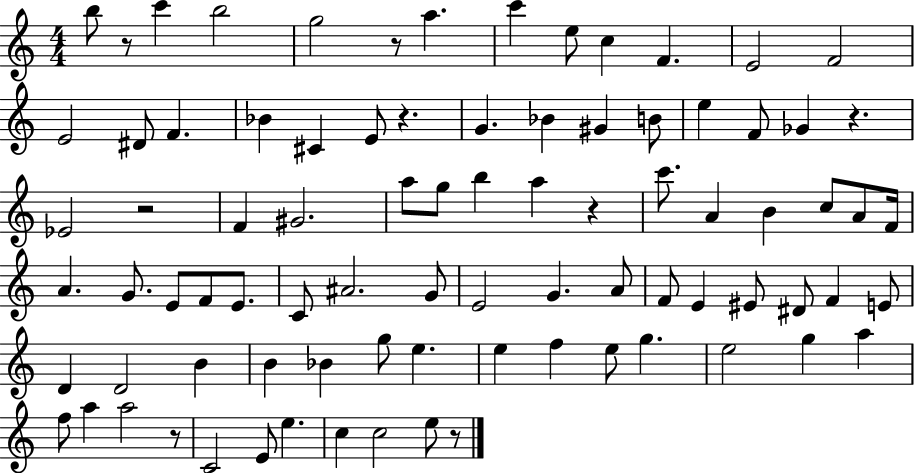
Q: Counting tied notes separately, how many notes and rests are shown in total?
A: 85